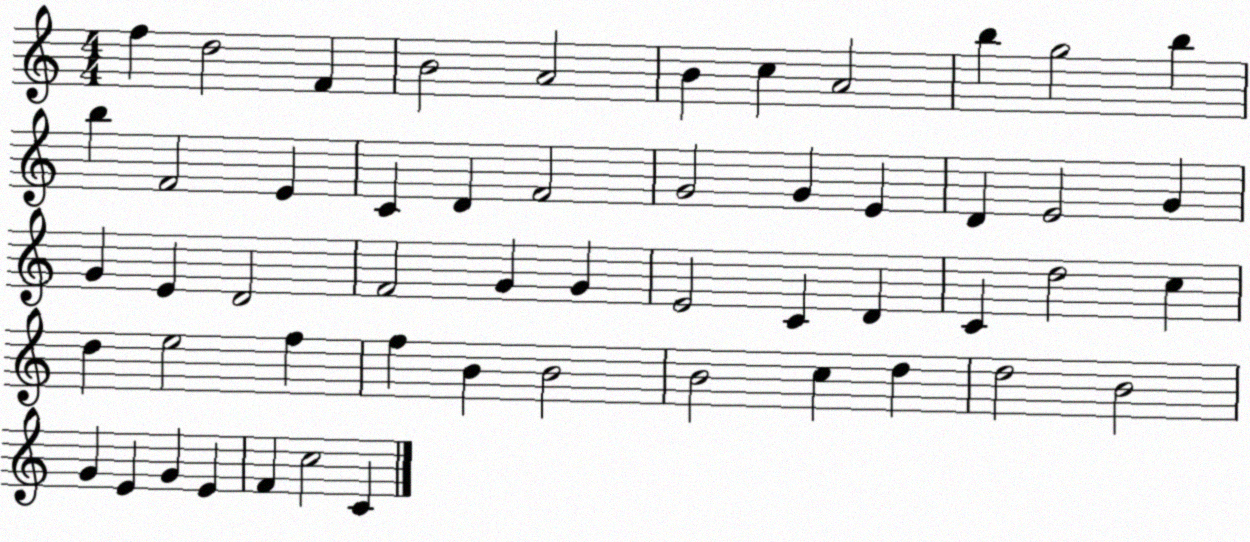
X:1
T:
M:4/4
L:1/8
K:C
f2 d4 F2 | B4 A4 | B2 c2 A4 | b2 g4 b2 |
b2 F4 E2 | C2 D2 F4 | G4 G2 E2 | D2 E4 G2 |
G2 E2 D4 | F4 G2 G2 | E4 C2 D2 | C2 d4 c2 |
d2 e4 f2 | f2 B2 B4 | B4 c2 d2 | d4 B4 |
G2 E2 G2 E2 | F2 c4 C2 |]